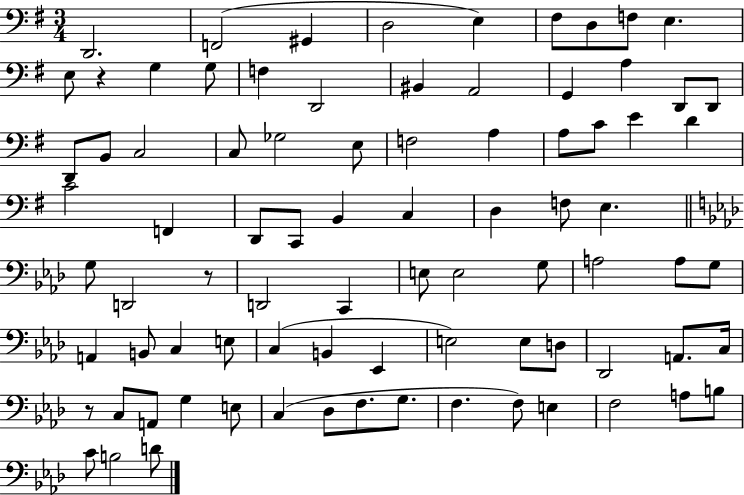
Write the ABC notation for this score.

X:1
T:
M:3/4
L:1/8
K:G clef=bass
D,,6 | (=F,,4 ^G,,2 | D,4 E,2) | F, D, =F, E,3 |
E, z2 G,2 G, | =F,2 D,,4 | ^B,,2 A,,4 | G,,2 A,2 D,, D,, |
D,, B,, C,4 | C, _G,4 E, | =F,4 A,2 | A, C E2 D2 |
C4 =F,,2 | D,, C,, B,,2 C,2 | D,2 =F, E,3 ||
K:Ab clef=bass
G, =D,,4 z | =D,,4 C,,2 | =E, =E,4 G, | =A,4 =A, G, |
=A,,2 =B,, C,2 =E, | (C,2 =B,,2 E,,2 | =E,4) =E, =D, | D,,4 =A,,3/2 C,/2 |
z C, =A,, G,2 =E, | (C,2 D, F,3/2 G,3/2 | F,3 F,) =E,2 | F,4 =A, =B, |
C =B,4 =D |]